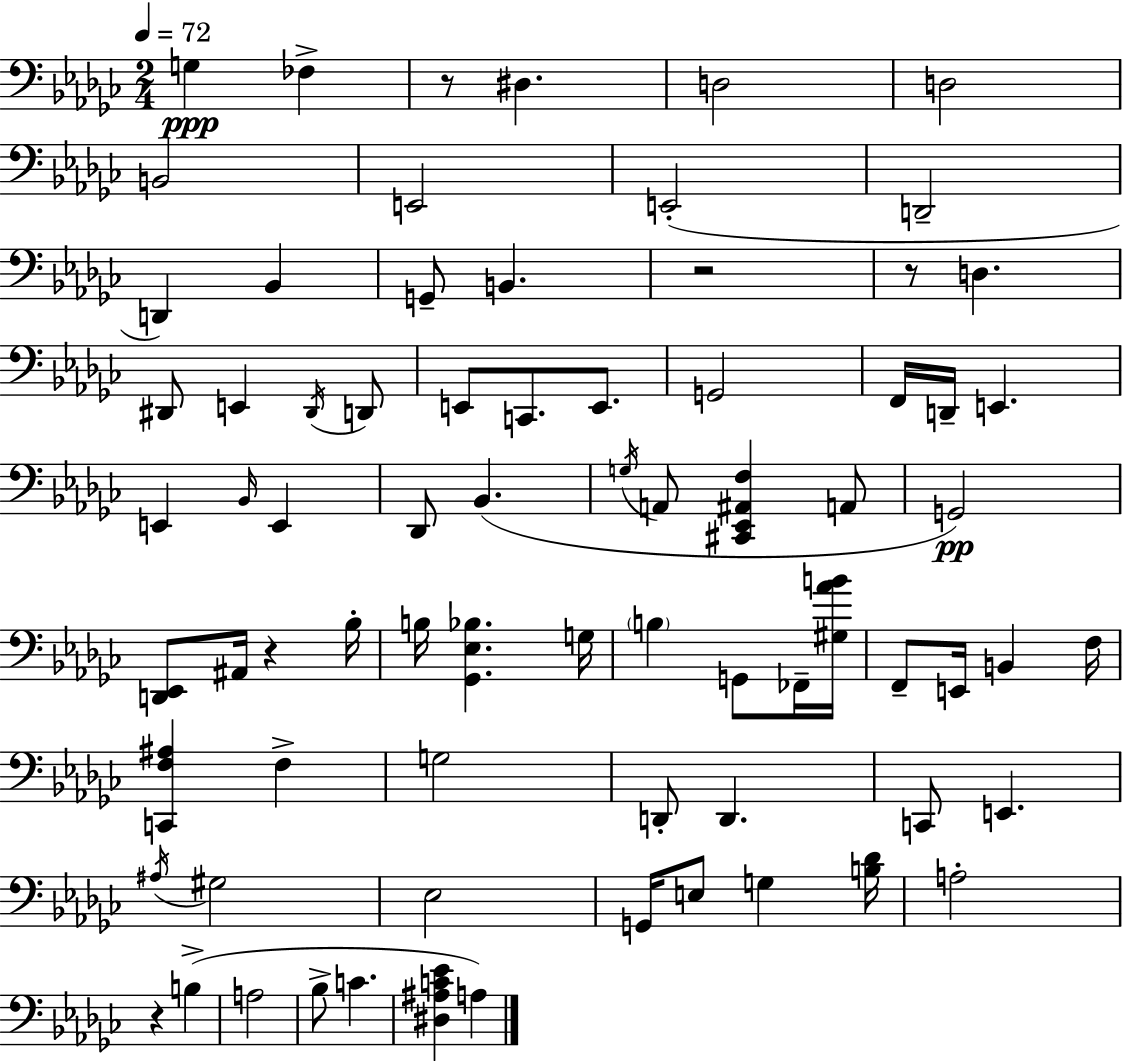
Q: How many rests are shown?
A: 5